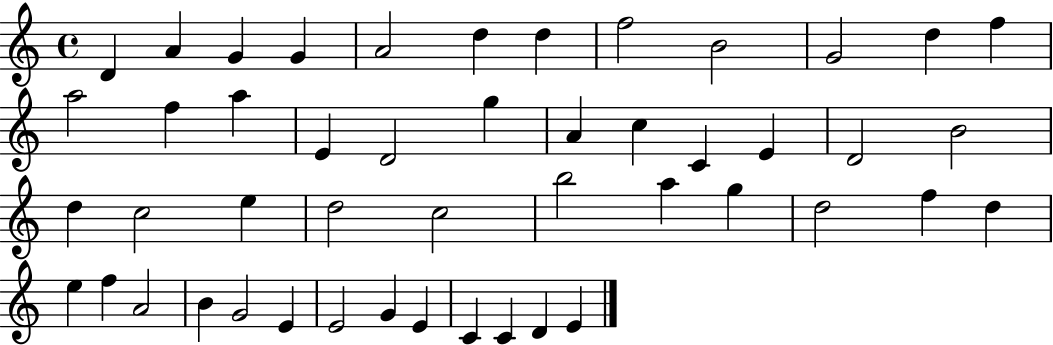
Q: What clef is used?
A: treble